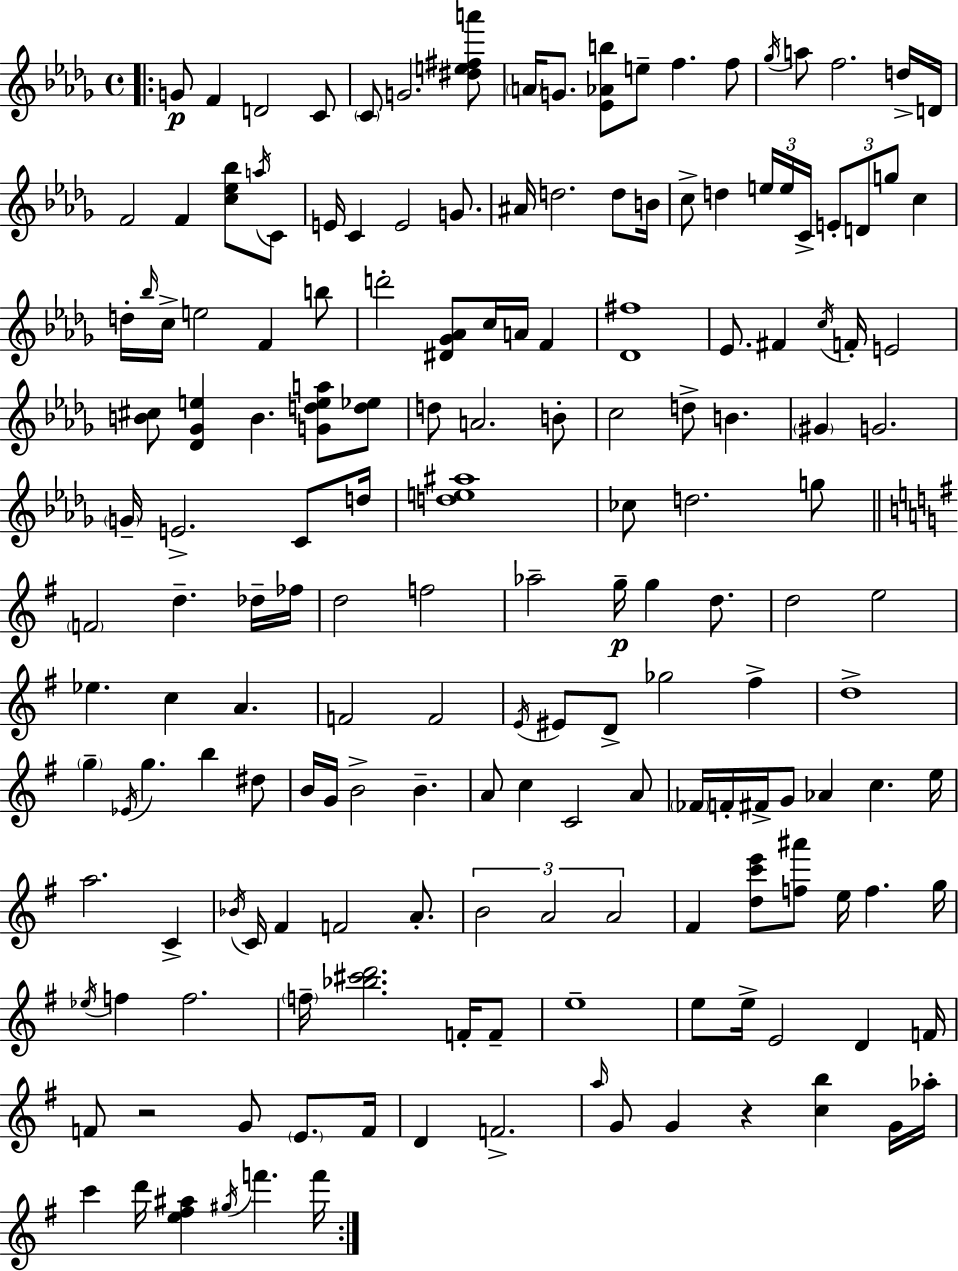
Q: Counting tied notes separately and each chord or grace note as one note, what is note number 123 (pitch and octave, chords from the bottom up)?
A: C4